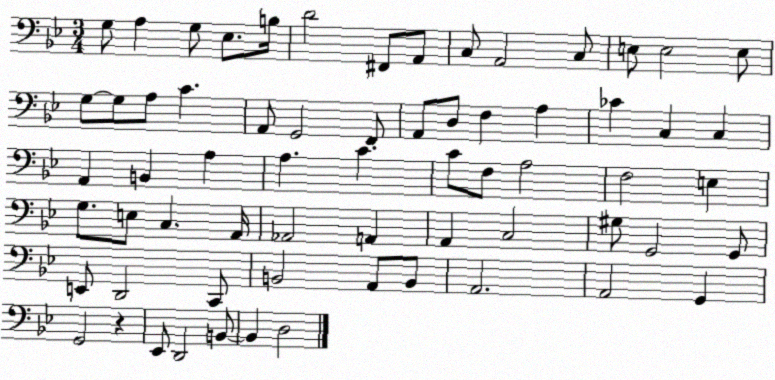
X:1
T:
M:3/4
L:1/8
K:Bb clef=bass
G, A,2 G, E,3/2 =B,/2 | D4 ^F,, A,, | C, A,,4 C, | =E, =E,4 =E, |
G,- G, A, C3 | A,, G,,4 F,, | A,, D, F,2 A,2 | _C2 =C,2 =C,2 |
A,,2 =B,,2 A,2 | A,3 C3 | C F, A,4 | F,4 =E,2 |
G,3/2 =E, C,3 A,,/2 | _A,,4 =A,,2 | A,,2 C,4 | ^G, =G,,4 =G,, |
=E,, D,,4 C,, | =B,,4 A,, =B,, | A,,6 | A,,4 G,,2 |
G,,4 z2 | E,, D,,4 =B,,- | =B,,2 D,4 |]